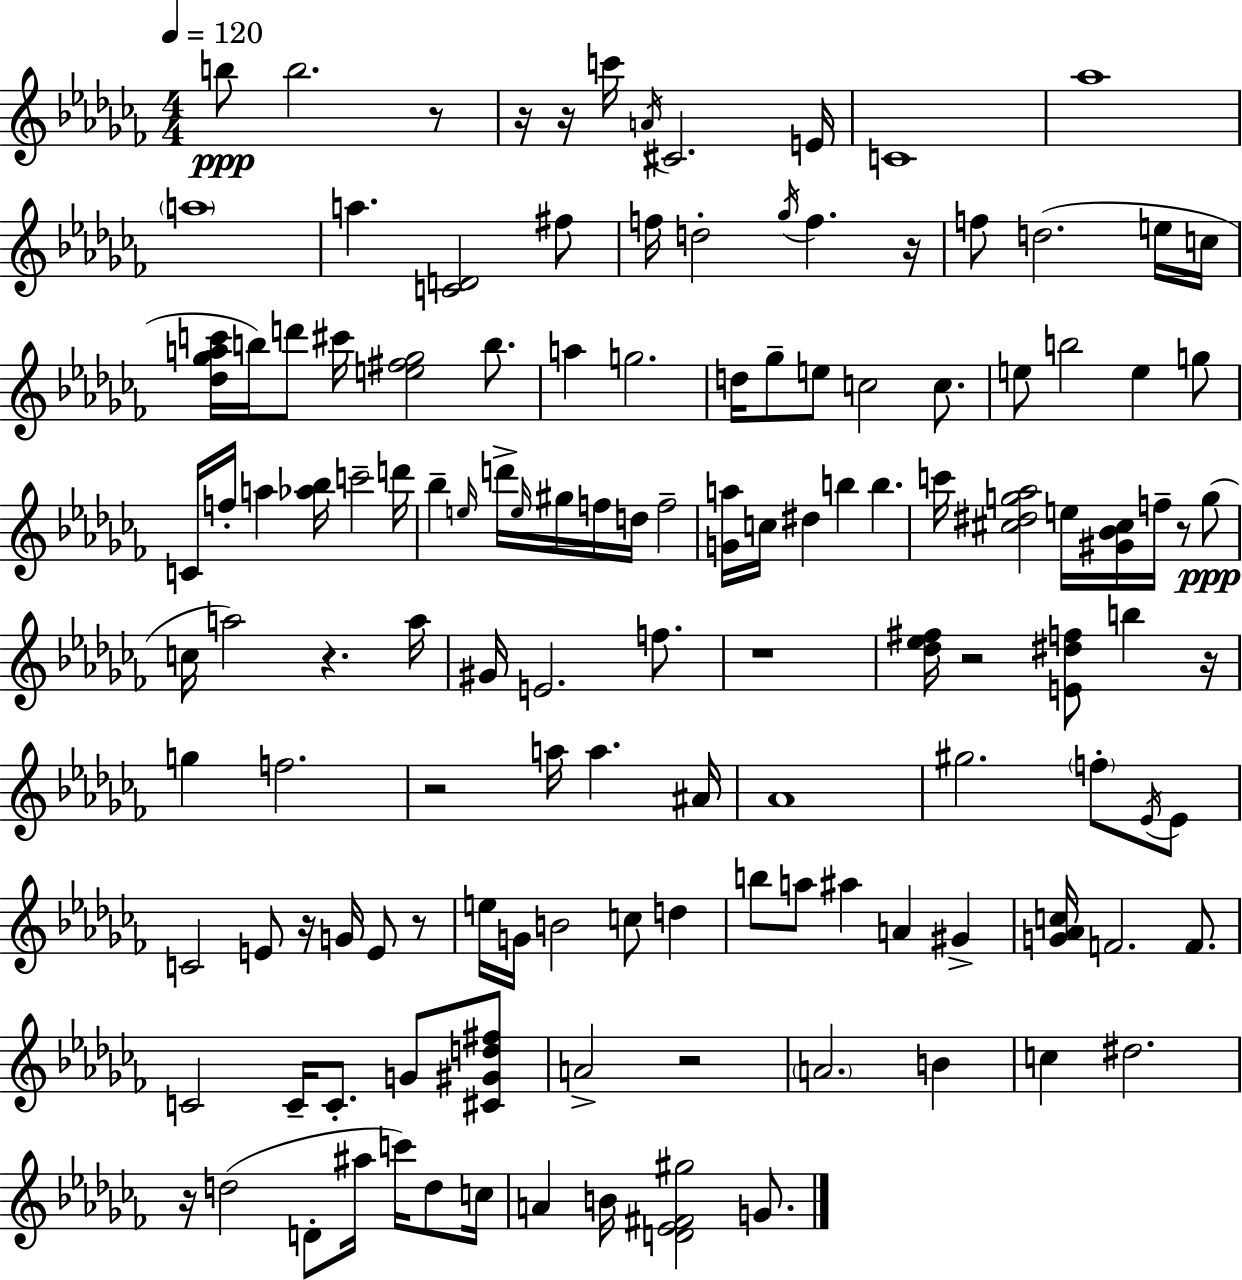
B5/e B5/h. R/e R/s R/s C6/s {A4/s} C#4/h. E4/s C4/w Ab5/w A5/w A5/q. [C4,D4]/h F#5/e F5/s D5/h {Gb5/s} F5/q. R/s F5/e D5/h. E5/s C5/s [Db5,Gb5,A5,C6]/s B5/s D6/e C#6/s [E5,F#5,Gb5]/h B5/e. A5/q G5/h. D5/s Gb5/e E5/e C5/h C5/e. E5/e B5/h E5/q G5/e C4/s F5/s A5/q [Ab5,Bb5]/s C6/h D6/s Bb5/q {E5/s} D6/s {E5/s} G#5/s F5/s D5/s F5/h [G4,A5]/s C5/s D#5/q B5/q B5/q. C6/s [C#5,D#5,G5,Ab5]/h E5/s [G#4,Bb4,C#5]/s F5/s R/e G5/e C5/s A5/h R/q. A5/s G#4/s E4/h. F5/e. R/w [Db5,Eb5,F#5]/s R/h [E4,D#5,F5]/e B5/q R/s G5/q F5/h. R/h A5/s A5/q. A#4/s Ab4/w G#5/h. F5/e {Eb4/s} Eb4/e C4/h E4/e R/s G4/s E4/e R/e E5/s G4/s B4/h C5/e D5/q B5/e A5/e A#5/q A4/q G#4/q [G4,Ab4,C5]/s F4/h. F4/e. C4/h C4/s C4/e. G4/e [C#4,G#4,D5,F#5]/e A4/h R/h A4/h. B4/q C5/q D#5/h. R/s D5/h D4/e A#5/s C6/s D5/e C5/s A4/q B4/s [D4,Eb4,F#4,G#5]/h G4/e.